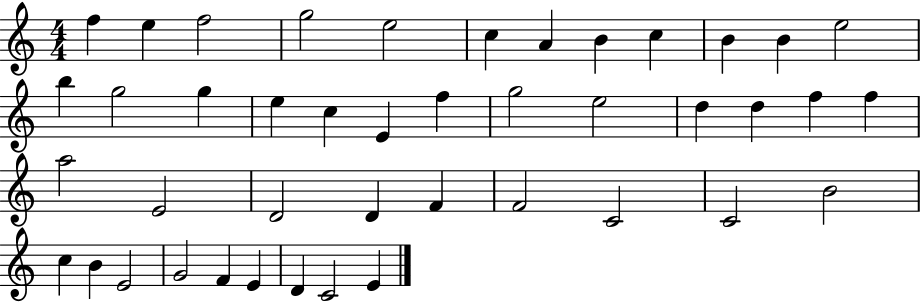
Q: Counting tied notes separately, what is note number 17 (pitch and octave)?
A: C5